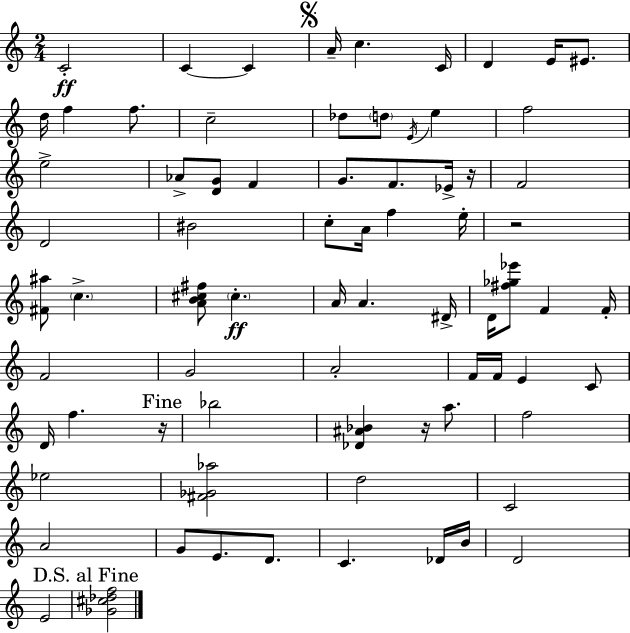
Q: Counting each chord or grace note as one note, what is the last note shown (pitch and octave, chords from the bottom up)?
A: [Gb4,C#5,Db5,F5]